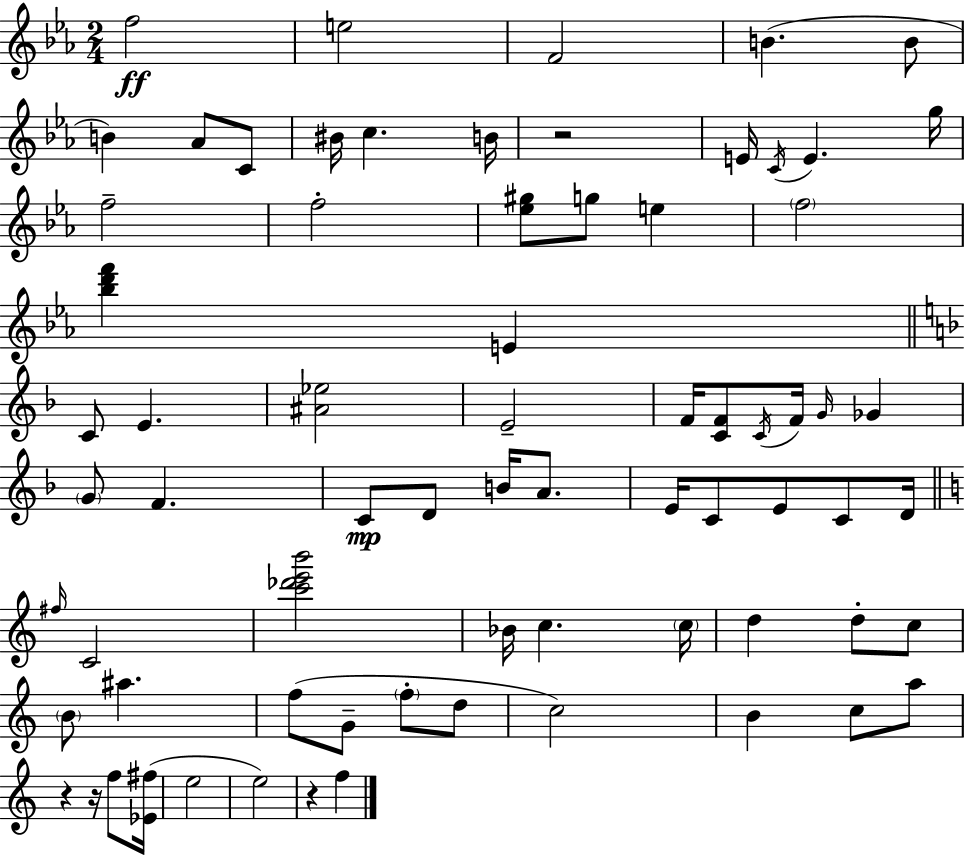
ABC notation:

X:1
T:
M:2/4
L:1/8
K:Eb
!ff!f4 | =e4 | F4 | (=B3 =B |
=B2) A C | ^B/2 c3 =B/2 | z4 | =E/2 {/C/2} =E3 g/2 |
!tenuto!f4 | .f4 | [e^g] =g =e2 | f4 |
[bd'f']2 =E2 ||
K:F
C E3 | [^A_e]4 | !tenuto!E4 | F/2 [CF] {/C/2} F/2 {G/2} _G2 |
G F3 | !mp!C D =B/2 A3/2 | E/2 C E C D/2 ||
K:C
{^f/2} C4 | [c'_d'e'b']4 | _B/2 c3 c/2 | d2 .d c |
B ^a3 | (f !tenuto!G .f d | c4) | B2 c a |
z2 z/2 f ([_E^f]/2 | e4 | e4) | z2 f2 |]